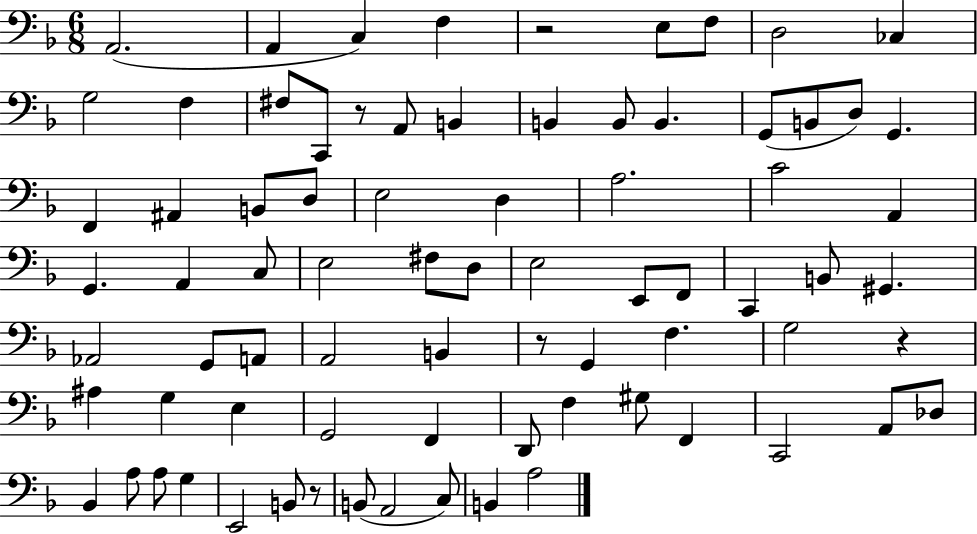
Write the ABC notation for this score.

X:1
T:
M:6/8
L:1/8
K:F clef=bass
(A,,6 | A,,2 C,2) F,2 | z4 E, F, | D,4 _C,2 |
G,4 F,2 | ^F, C,, z A,, =B,,2 | =B,,2 =B,, =B,,3 | (G,, =B,, D,) G,,3 |
F,,2 ^A,,2 =B,, D, | E,4 D,2 | A,6 | C4 A,,2 |
G,,3 A,,2 C, | E,4 ^F, D, | E,4 E,, F,, | C,,2 =B,, ^G,,3 |
_A,,4 G,, =A,, | A,,4 =B,,2 | z G,,2 F,3 | G,4 z2 |
^A,2 G,2 E,2 | G,,4 F,,2 | D,, F,2 ^G, F,,2 | C,,4 A,, _D, |
B,,2 A, A, G,2 | E,,4 =B,, z | (=B,, A,,4 C,) | =B,,2 A,4 |]